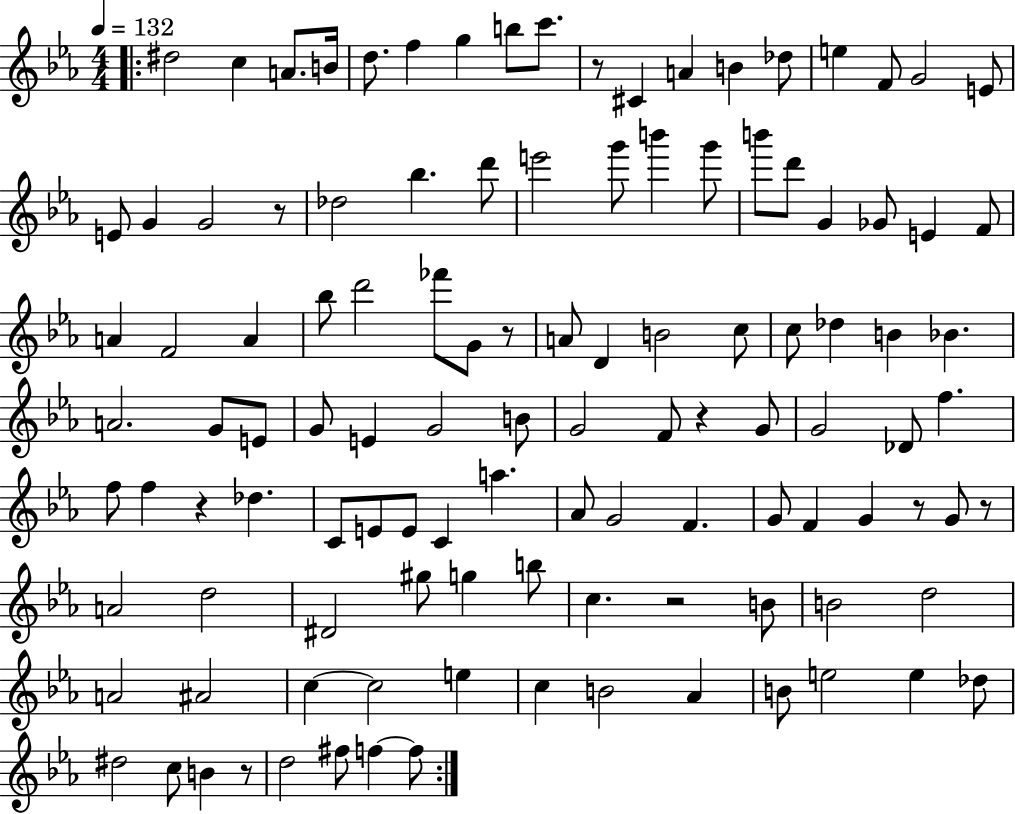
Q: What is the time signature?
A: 4/4